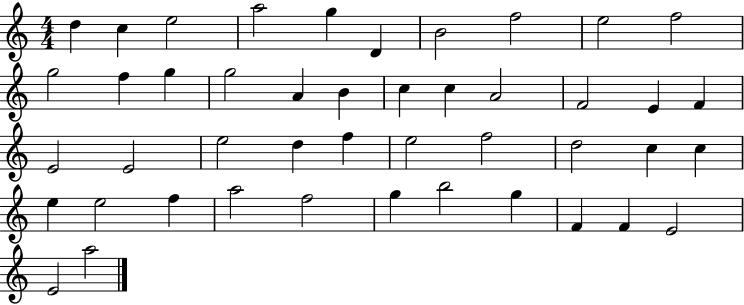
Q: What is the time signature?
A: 4/4